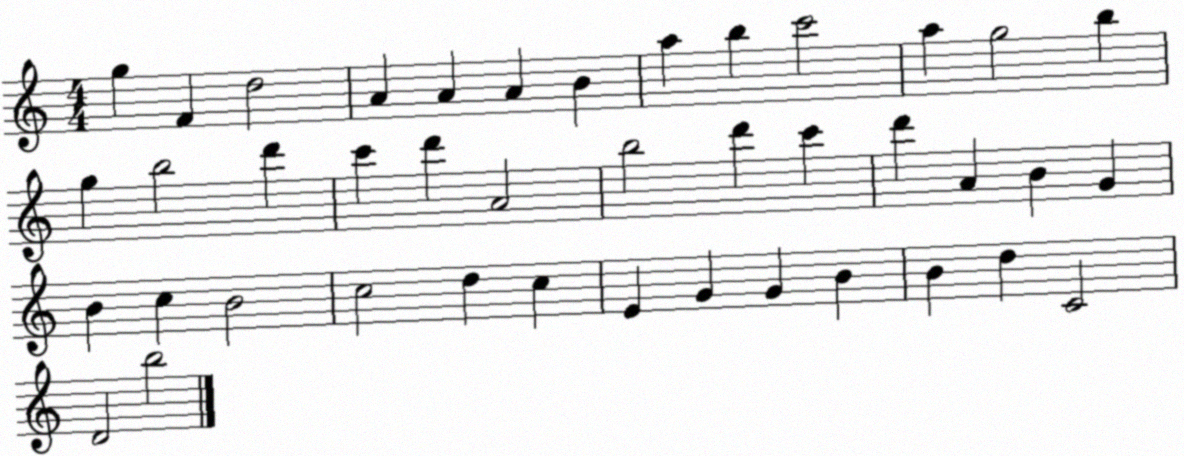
X:1
T:
M:4/4
L:1/8
K:C
g2 F2 d4 | A2 A2 A2 B2 | a2 b2 c'4 | a2 g4 b2 |
g2 b4 d'2 | c'2 d'2 A4 | b4 d'2 c'2 | d'2 A2 B2 G2 |
B2 c2 B4 | c4 d2 c2 | E2 G2 G2 B2 | B2 d2 C4 |
D4 b4 |]